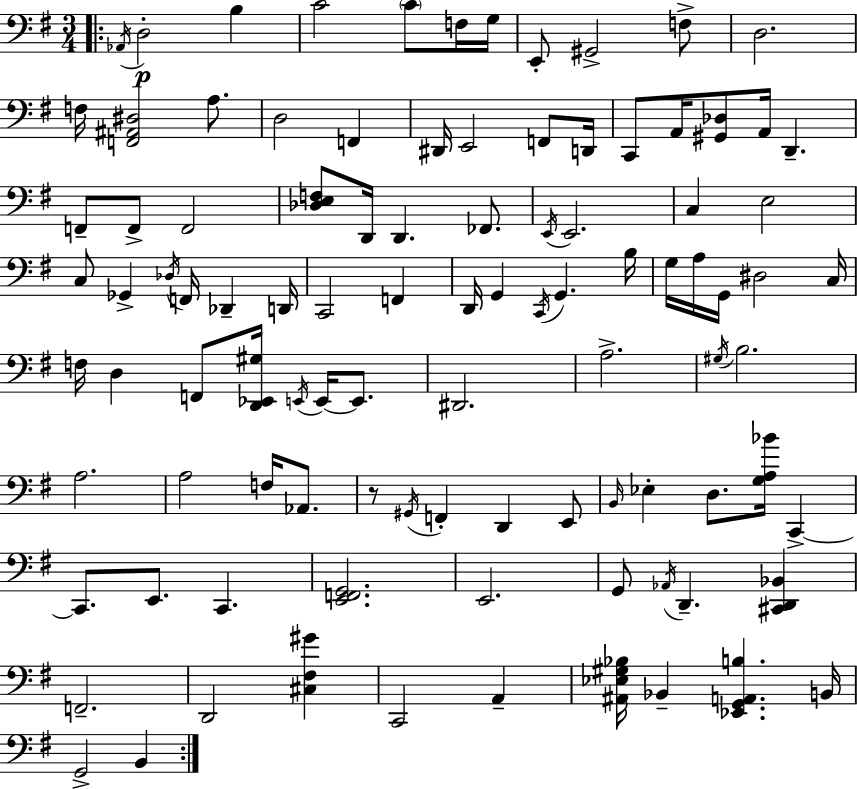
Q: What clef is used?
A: bass